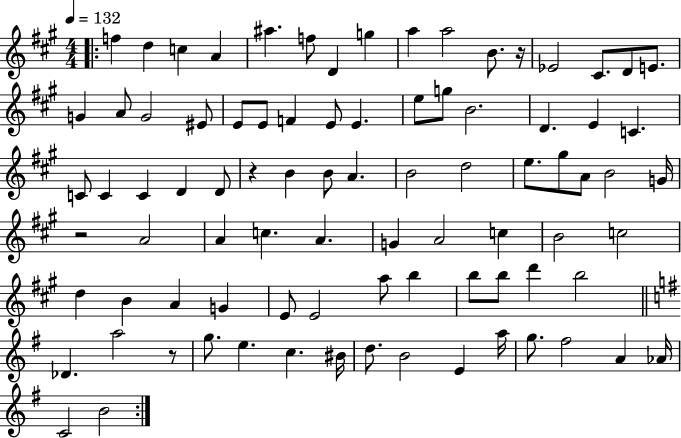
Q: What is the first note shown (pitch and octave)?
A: F5